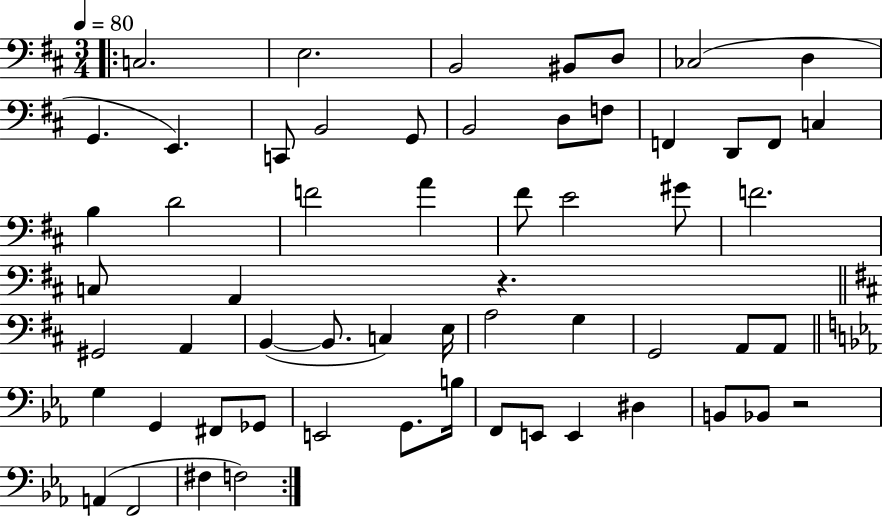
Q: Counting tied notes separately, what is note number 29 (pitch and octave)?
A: A2